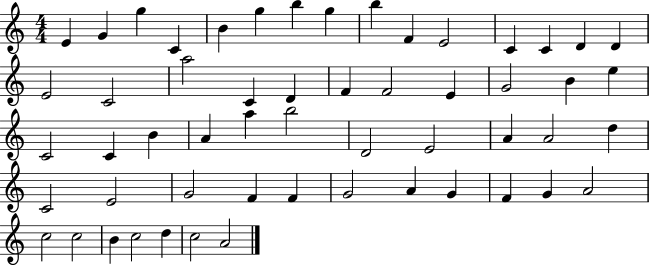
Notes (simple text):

E4/q G4/q G5/q C4/q B4/q G5/q B5/q G5/q B5/q F4/q E4/h C4/q C4/q D4/q D4/q E4/h C4/h A5/h C4/q D4/q F4/q F4/h E4/q G4/h B4/q E5/q C4/h C4/q B4/q A4/q A5/q B5/h D4/h E4/h A4/q A4/h D5/q C4/h E4/h G4/h F4/q F4/q G4/h A4/q G4/q F4/q G4/q A4/h C5/h C5/h B4/q C5/h D5/q C5/h A4/h